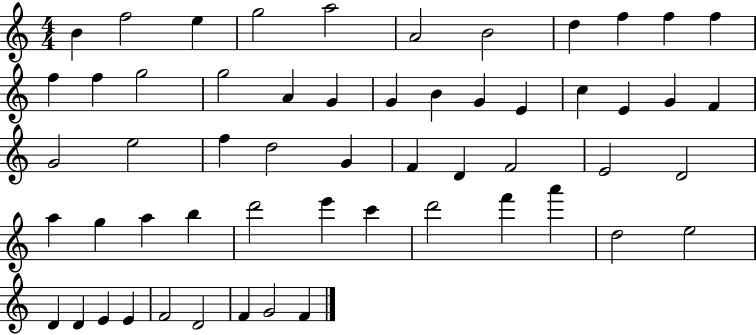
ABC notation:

X:1
T:
M:4/4
L:1/8
K:C
B2 f4 e2 | g4 a4 | A4 B4 | d2 f2 f2 f2 |
f2 f2 g4 | g4 A2 G2 | G2 B2 G2 E2 | c2 E2 G2 F2 |
G4 e4 | f2 d4 G2 | F2 D2 F4 | E4 D4 |
a2 g2 a2 b2 | d'4 e'2 c'2 | d'4 f'2 a'2 | d4 e4 |
D2 D2 E2 E2 | F4 D4 | F2 G4 F2 |]